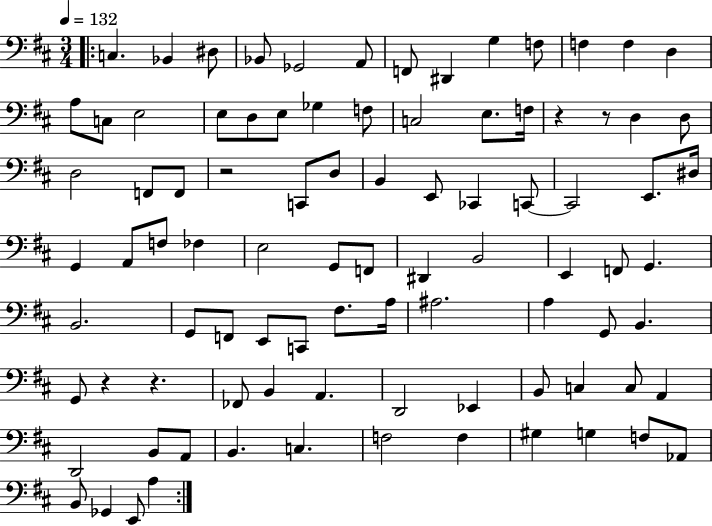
C3/q. Bb2/q D#3/e Bb2/e Gb2/h A2/e F2/e D#2/q G3/q F3/e F3/q F3/q D3/q A3/e C3/e E3/h E3/e D3/e E3/e Gb3/q F3/e C3/h E3/e. F3/s R/q R/e D3/q D3/e D3/h F2/e F2/e R/h C2/e D3/e B2/q E2/e Cb2/q C2/e C2/h E2/e. D#3/s G2/q A2/e F3/e Fb3/q E3/h G2/e F2/e D#2/q B2/h E2/q F2/e G2/q. B2/h. G2/e F2/e E2/e C2/e F#3/e. A3/s A#3/h. A3/q G2/e B2/q. G2/e R/q R/q. Fb2/e B2/q A2/q. D2/h Eb2/q B2/e C3/q C3/e A2/q D2/h B2/e A2/e B2/q. C3/q. F3/h F3/q G#3/q G3/q F3/e Ab2/e B2/e Gb2/q E2/e A3/q